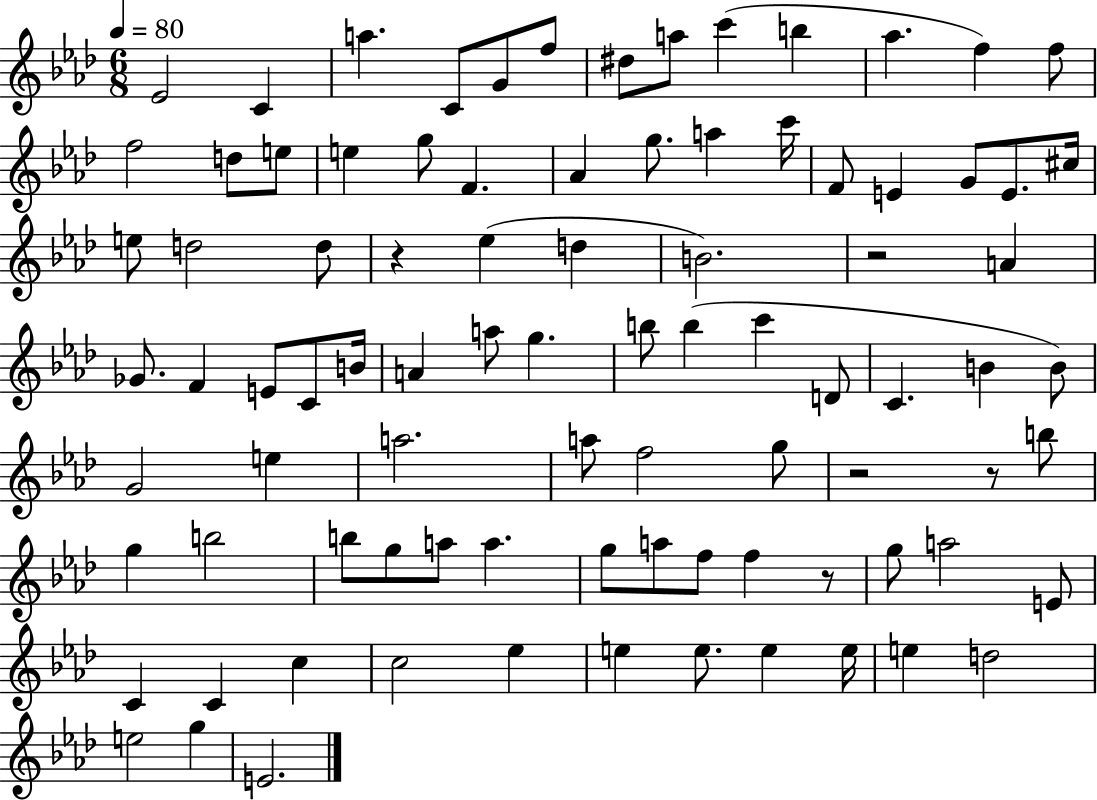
Eb4/h C4/q A5/q. C4/e G4/e F5/e D#5/e A5/e C6/q B5/q Ab5/q. F5/q F5/e F5/h D5/e E5/e E5/q G5/e F4/q. Ab4/q G5/e. A5/q C6/s F4/e E4/q G4/e E4/e. C#5/s E5/e D5/h D5/e R/q Eb5/q D5/q B4/h. R/h A4/q Gb4/e. F4/q E4/e C4/e B4/s A4/q A5/e G5/q. B5/e B5/q C6/q D4/e C4/q. B4/q B4/e G4/h E5/q A5/h. A5/e F5/h G5/e R/h R/e B5/e G5/q B5/h B5/e G5/e A5/e A5/q. G5/e A5/e F5/e F5/q R/e G5/e A5/h E4/e C4/q C4/q C5/q C5/h Eb5/q E5/q E5/e. E5/q E5/s E5/q D5/h E5/h G5/q E4/h.